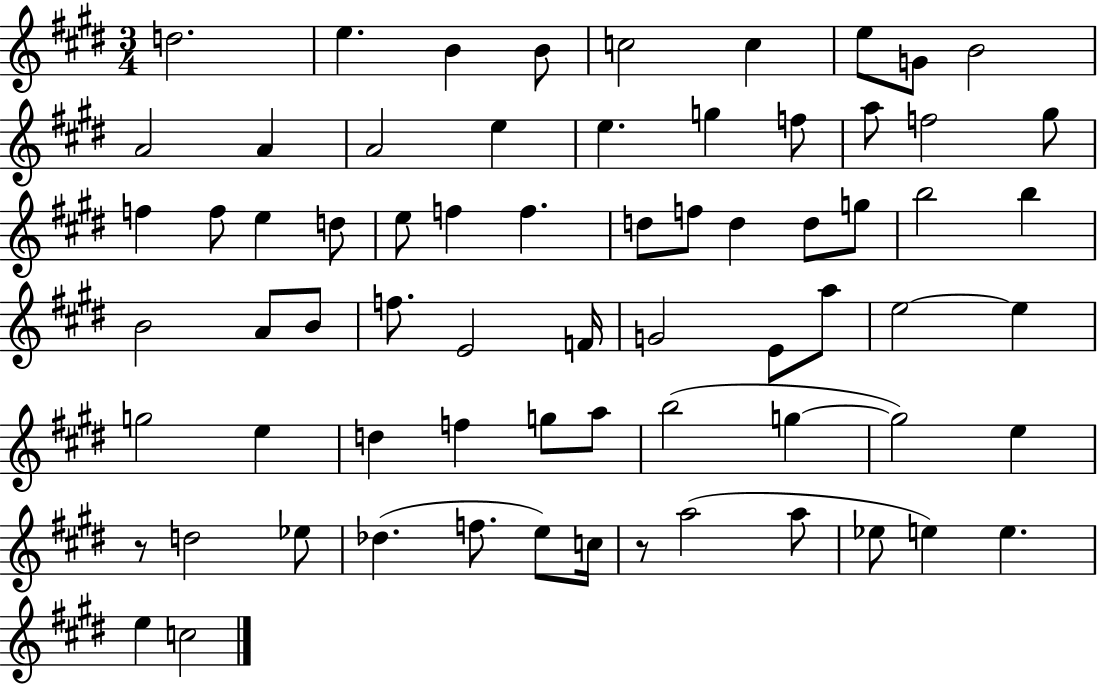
{
  \clef treble
  \numericTimeSignature
  \time 3/4
  \key e \major
  d''2. | e''4. b'4 b'8 | c''2 c''4 | e''8 g'8 b'2 | \break a'2 a'4 | a'2 e''4 | e''4. g''4 f''8 | a''8 f''2 gis''8 | \break f''4 f''8 e''4 d''8 | e''8 f''4 f''4. | d''8 f''8 d''4 d''8 g''8 | b''2 b''4 | \break b'2 a'8 b'8 | f''8. e'2 f'16 | g'2 e'8 a''8 | e''2~ e''4 | \break g''2 e''4 | d''4 f''4 g''8 a''8 | b''2( g''4~ | g''2) e''4 | \break r8 d''2 ees''8 | des''4.( f''8. e''8) c''16 | r8 a''2( a''8 | ees''8 e''4) e''4. | \break e''4 c''2 | \bar "|."
}